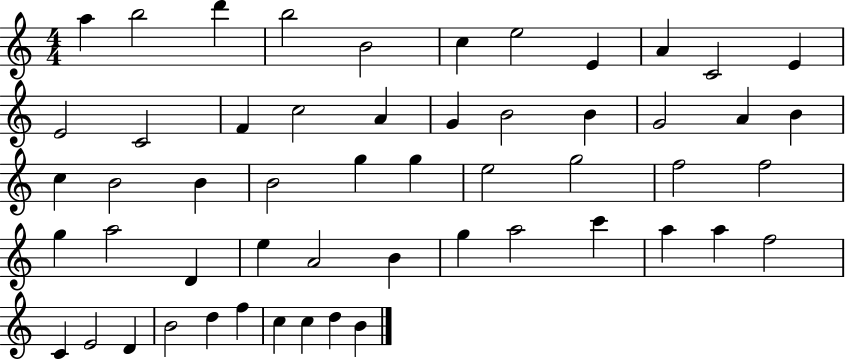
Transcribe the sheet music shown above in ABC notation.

X:1
T:
M:4/4
L:1/8
K:C
a2 b4 d'2 | b4 B4 | c2 e4 E2 | A2 C4 E2 |
E4 C4 | F2 c4 A2 | G2 B4 B2 | G4 A2 B2 |
c2 B4 B2 | B4 g2 g2 | e4 g4 | f4 f4 |
g2 a4 D2 | e2 A4 B2 | g2 a4 c'2 | a2 a2 f4 |
C2 E4 D2 | B4 d2 f2 | c2 c2 d2 B2 |]